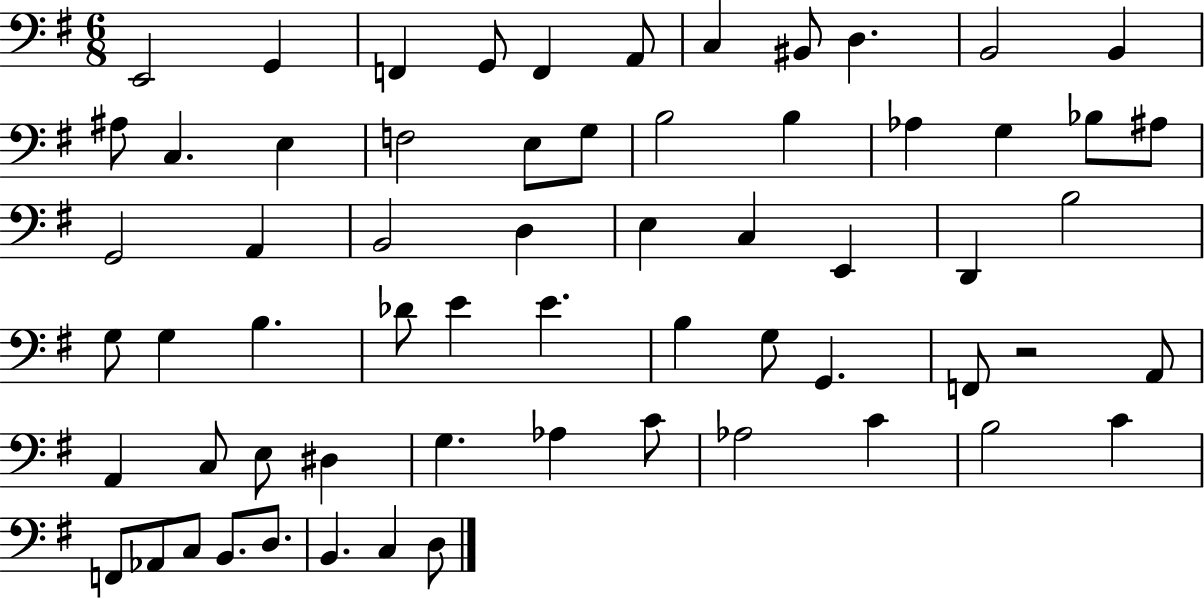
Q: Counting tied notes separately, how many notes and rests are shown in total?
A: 63